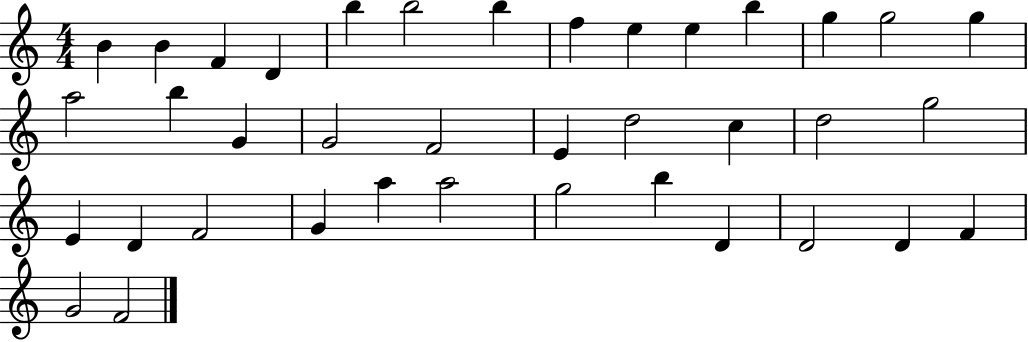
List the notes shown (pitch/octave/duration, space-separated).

B4/q B4/q F4/q D4/q B5/q B5/h B5/q F5/q E5/q E5/q B5/q G5/q G5/h G5/q A5/h B5/q G4/q G4/h F4/h E4/q D5/h C5/q D5/h G5/h E4/q D4/q F4/h G4/q A5/q A5/h G5/h B5/q D4/q D4/h D4/q F4/q G4/h F4/h